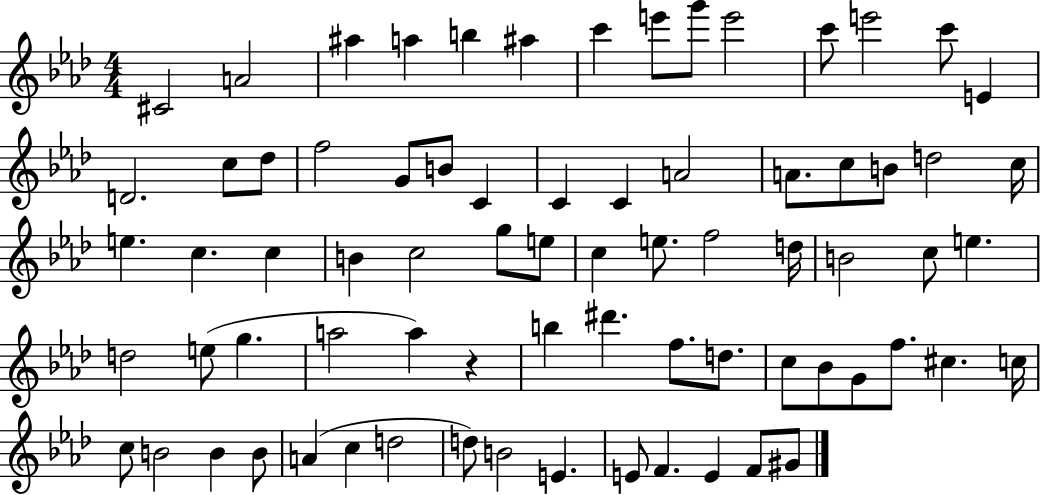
X:1
T:
M:4/4
L:1/8
K:Ab
^C4 =A4 | ^a2 =a2 =b2 ^a2 | c'2 =e' g' =e'4 | c' =e'4 c' =E2 |
=D6 c _d | f4 G =B C2 | C2 C2 =A4 | =A3/2 c =B =d4 c/2 |
=e3 c3 c2 | =B2 c4 g =e | c2 =e3/2 f4 =d/2 | =B4 c =e3 |
=d4 (=e g3 | =a4 =a2) z2 | =b2 ^d'3 f3/2 =d3/2 | c B G f3/2 ^c3 =c/2 |
c =B4 =B2 =B | (=A2 c2 =d4 | =d) =B4 =E3 | =E F3 =E2 F ^G |]